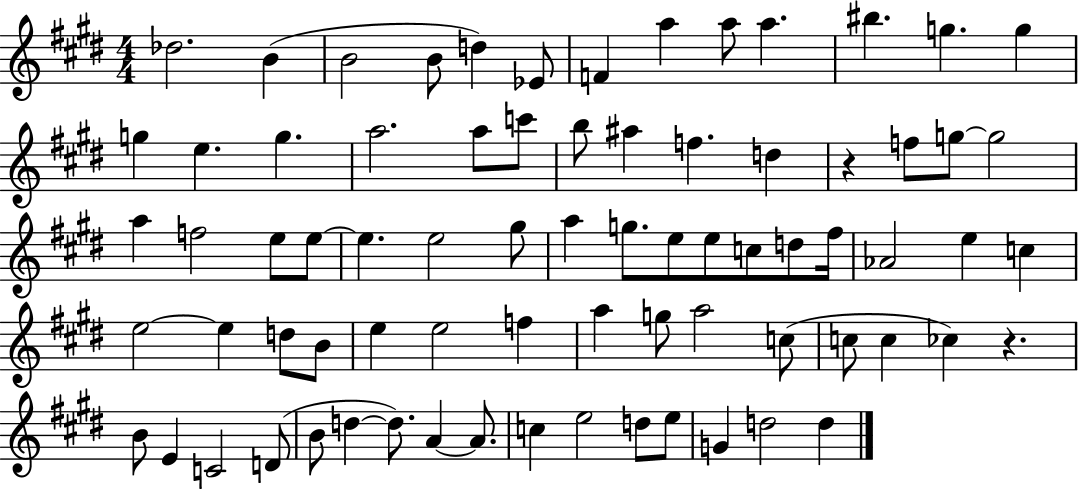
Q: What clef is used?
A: treble